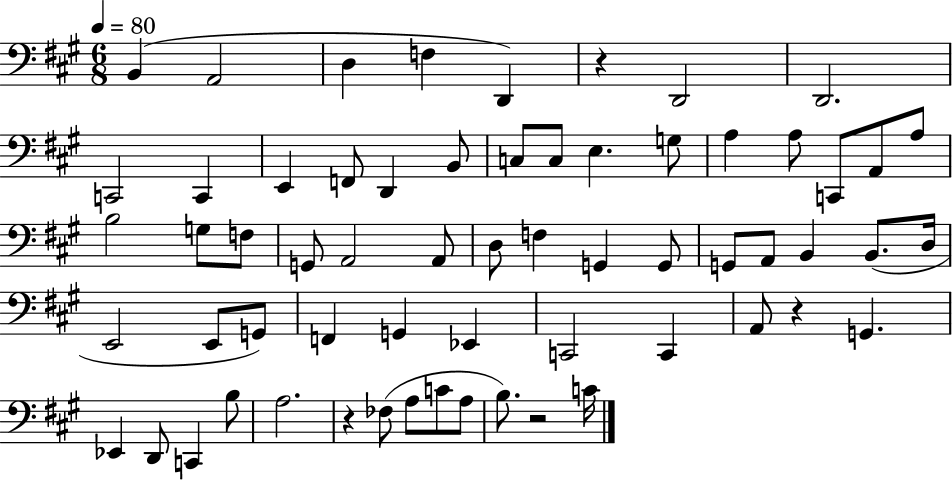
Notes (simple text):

B2/q A2/h D3/q F3/q D2/q R/q D2/h D2/h. C2/h C2/q E2/q F2/e D2/q B2/e C3/e C3/e E3/q. G3/e A3/q A3/e C2/e A2/e A3/e B3/h G3/e F3/e G2/e A2/h A2/e D3/e F3/q G2/q G2/e G2/e A2/e B2/q B2/e. D3/s E2/h E2/e G2/e F2/q G2/q Eb2/q C2/h C2/q A2/e R/q G2/q. Eb2/q D2/e C2/q B3/e A3/h. R/q Fb3/e A3/e C4/e A3/e B3/e. R/h C4/s